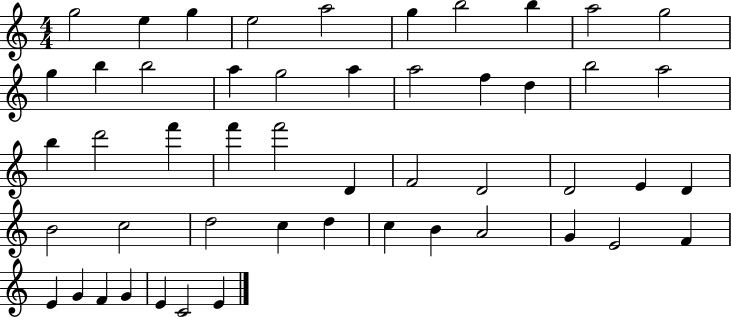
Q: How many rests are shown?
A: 0